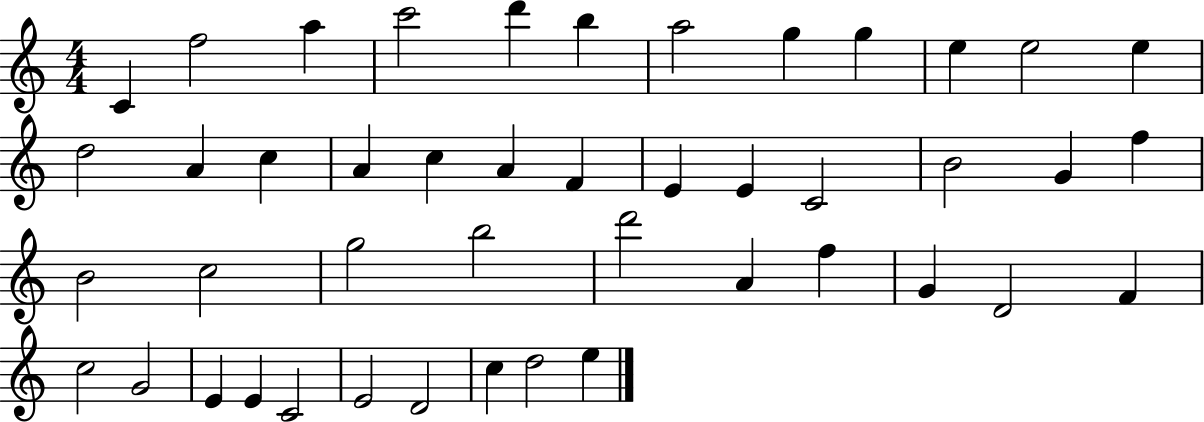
{
  \clef treble
  \numericTimeSignature
  \time 4/4
  \key c \major
  c'4 f''2 a''4 | c'''2 d'''4 b''4 | a''2 g''4 g''4 | e''4 e''2 e''4 | \break d''2 a'4 c''4 | a'4 c''4 a'4 f'4 | e'4 e'4 c'2 | b'2 g'4 f''4 | \break b'2 c''2 | g''2 b''2 | d'''2 a'4 f''4 | g'4 d'2 f'4 | \break c''2 g'2 | e'4 e'4 c'2 | e'2 d'2 | c''4 d''2 e''4 | \break \bar "|."
}